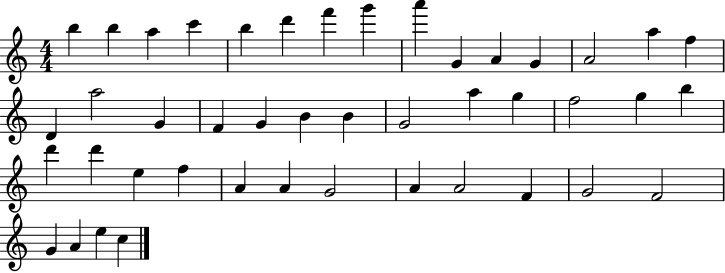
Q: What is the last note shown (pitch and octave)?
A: C5